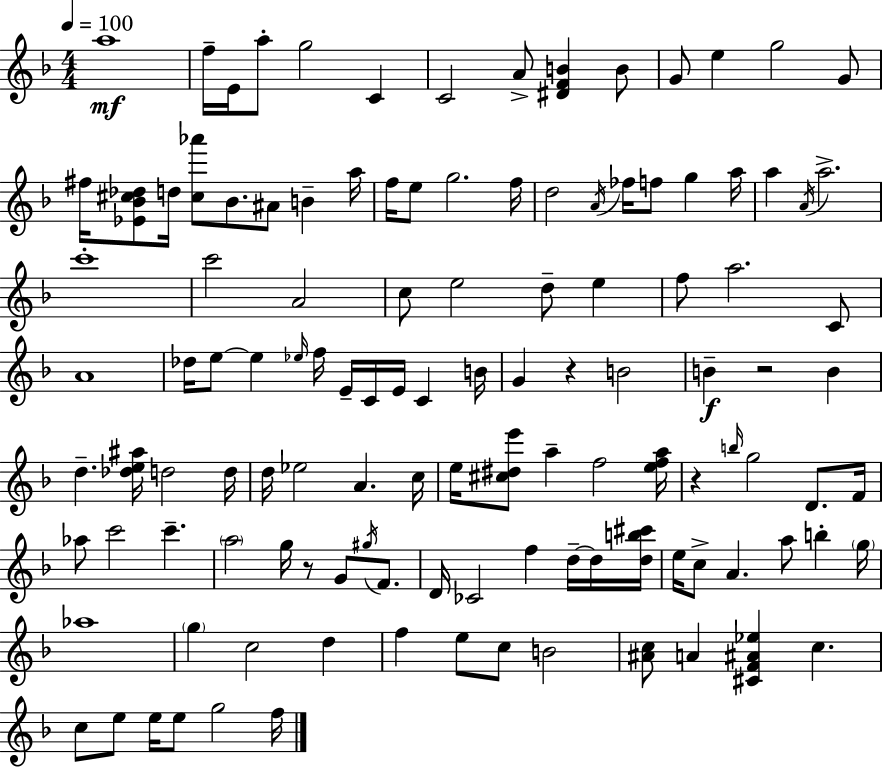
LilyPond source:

{
  \clef treble
  \numericTimeSignature
  \time 4/4
  \key d \minor
  \tempo 4 = 100
  a''1\mf | f''16-- e'16 a''8-. g''2 c'4 | c'2 a'8-> <dis' f' b'>4 b'8 | g'8 e''4 g''2 g'8 | \break fis''16 <ees' bes' cis'' des''>8 d''16 <cis'' aes'''>8 bes'8. ais'8 b'4-- a''16 | f''16 e''8 g''2. f''16 | d''2 \acciaccatura { a'16 } fes''16 f''8 g''4 a''16 | a''4 \acciaccatura { a'16 } a''2.-> | \break c'''1-. | c'''2 a'2 | c''8 e''2 d''8-- e''4 | f''8 a''2. c'8 | \break a'1 | des''16 e''8~ e''4 \grace { ees''16 } f''16 e'16-- c'16 e'16 c'4 b'16 | g'4 r4 b'2 | b'4--\f r2 b'4 | \break d''4.-- <des'' e'' ais''>16 d''2 d''16 | d''16 ees''2 a'4. c''16 | e''16 <cis'' dis'' e'''>8 a''4-- f''2 <e'' f'' a''>16 | r4 \grace { b''16 } g''2 d'8. f'16 | \break aes''8 c'''2 c'''4.-- | \parenthesize a''2 g''16 r8 g'8 \acciaccatura { gis''16 } f'8. | d'16 ces'2 f''4 d''16--~ d''16 <d'' b'' cis'''>16 | e''16 c''8-> a'4. a''8 b''4-. \parenthesize g''16 | \break aes''1 | \parenthesize g''4 c''2 d''4 | f''4 e''8 c''8 b'2 | <ais' c''>8 a'4 <cis' f' ais' ees''>4 c''4. | \break c''8 e''8 e''16 e''8 g''2 f''16 | \bar "|."
}